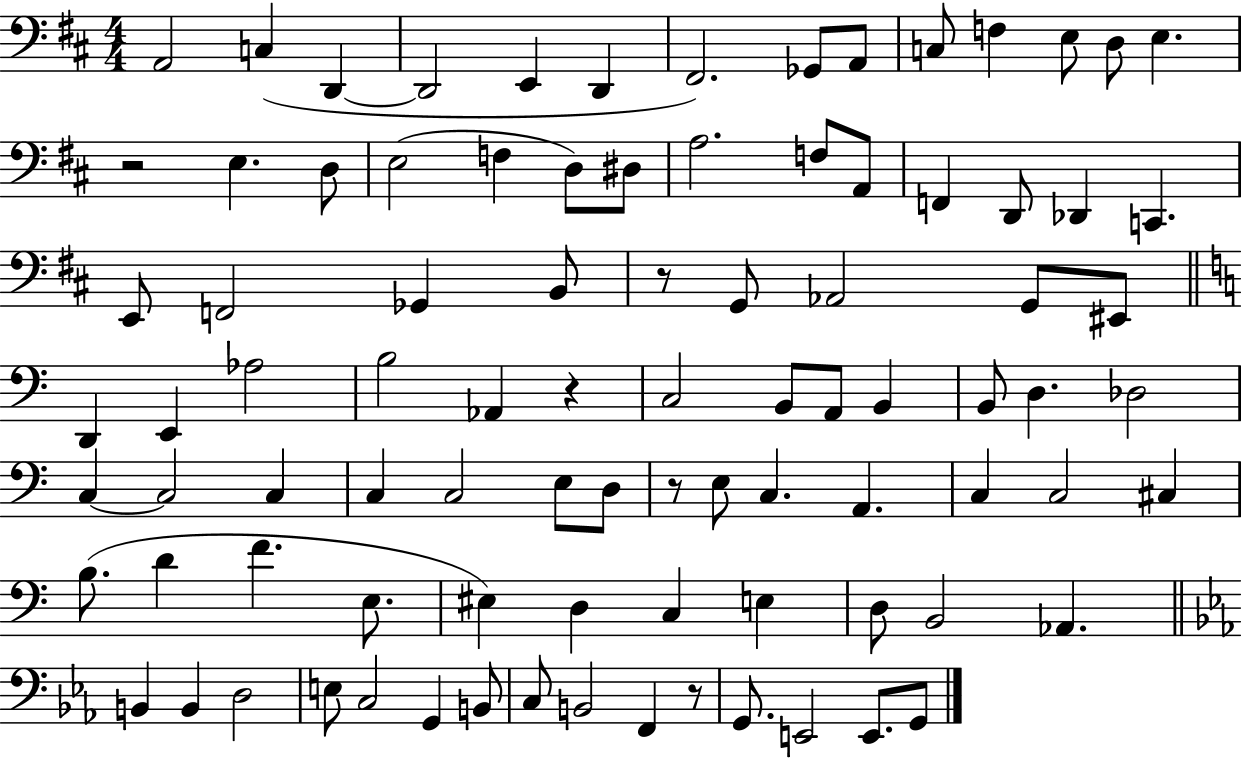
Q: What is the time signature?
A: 4/4